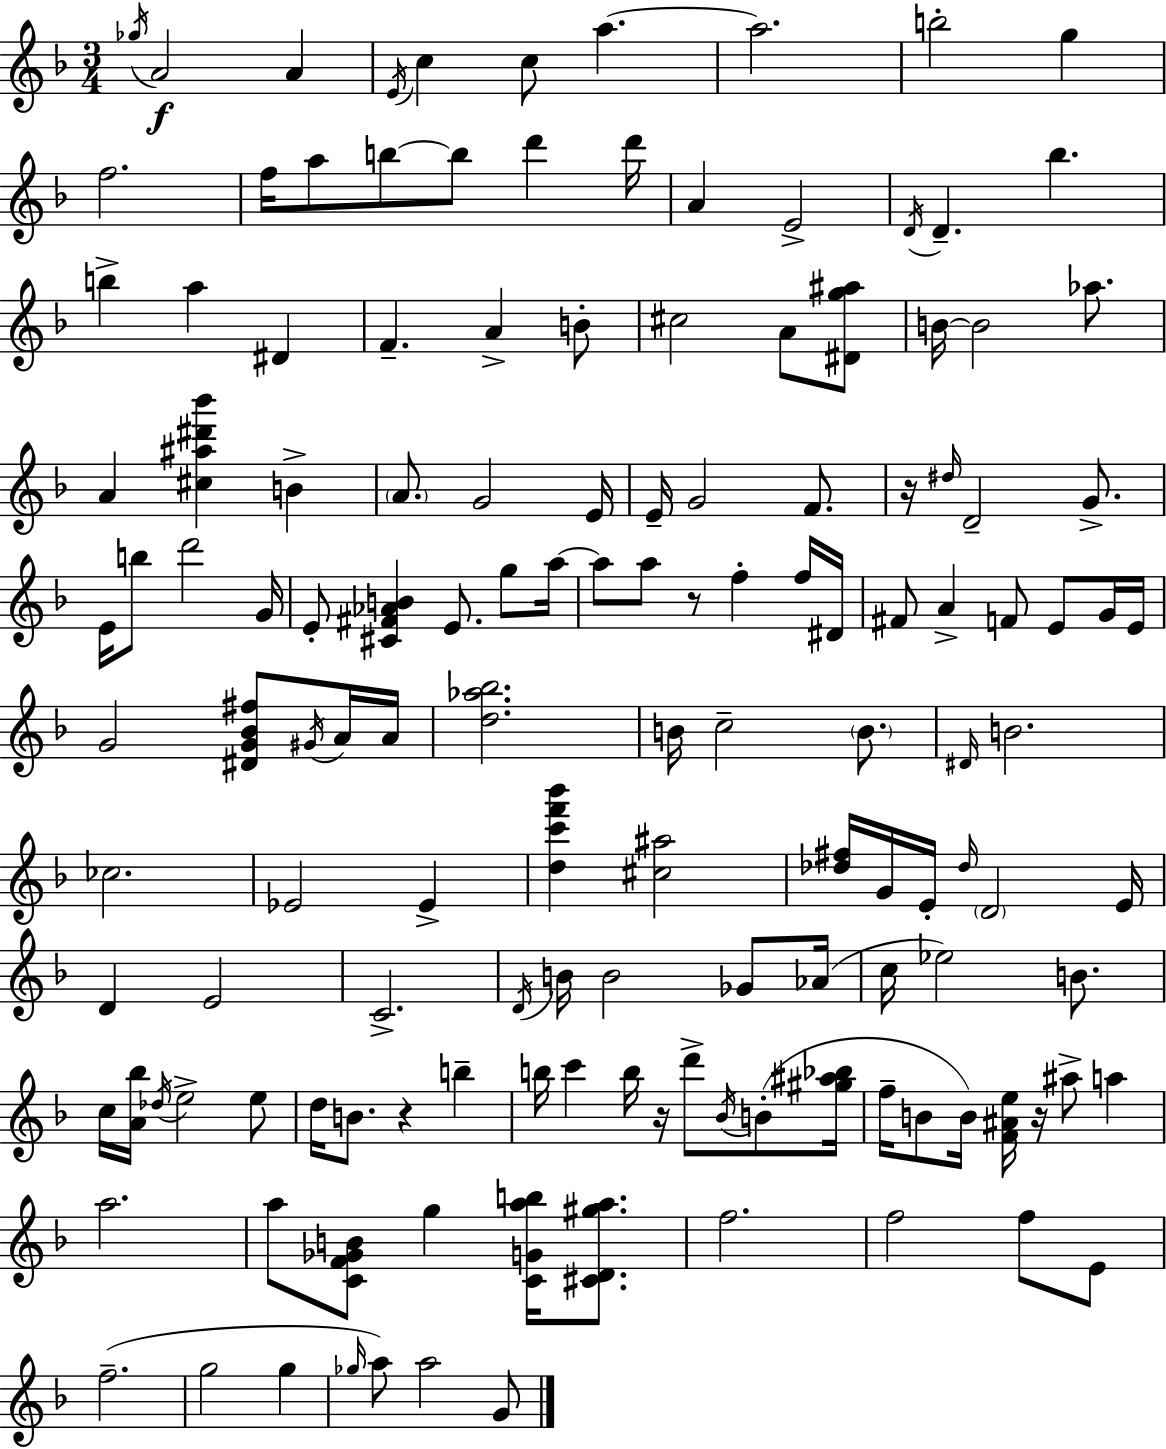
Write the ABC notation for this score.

X:1
T:
M:3/4
L:1/8
K:Dm
{/_g/2} !f!A4 A2 | {/E/2} c2 c a3- | a6 | .=b4 g2 |
f6 | f/2 a =b- =b d'2 d'/2 | A2 !accent!E4 | {/D/2} !tenuto!D3 b3 |
!accent!=b2 a2 ^D2 | !tenuto!F3 !accent!A2 .=B | ^c4 A [^Dg^a] | =B/2- =B4 _a3/2 |
A2 [^c^a^d'b']2 !accent!=B2 | A3/2 G4 E/2 | !tenuto!E/2 G4 F3/2 | z/2 {^d/2} !tenuto!=D4 !accent!G3/2 |
E/2 =b d'4 G/2 | .E [^C^F_A=B]2 E3/2 g =a/2- | a a z .f2 f/2 ^D/2 | ^F !accent!A2 =F E G/2 E/2 |
G4 [^DGB^f] {/^G/2} A/2 A/2 | [d_ab]6 | =B/2 !tenuto!c4 =B3/2 | {^D/2} =B6 |
_c6 | _E4 !accent!_E2 | [dc'f'b']2 [^c^a]4 | [_d^f]/2 G/2 .E/2 {_d/2} =D4 E/2 |
D2 E4 | !accent!C6 | {/D/2} =B/2 =B4 _G (_A/2 | c/2 _e4) =B3/2 |
c/2 [Ab]/2 {/_d/2} !accent!e4 e | d/2 =B3/2 z2 !tenuto!=b2 | =b/2 c'2 =b/2 z/2 !accent!d' {/_B/2} (.=B [^g^a_b]/2 | !tenuto!f/2 =B =B/2) [F^Ae]/2 z/2 !accent!^a =a2 |
a6 | a [CF_G=B] =g2 [C=Ga=b]/2 [^CD^ga]3/2 | f6 | f4 f E |
(!tenuto!f6 | g4 g2 | {_g/2} a) a4 =G |]